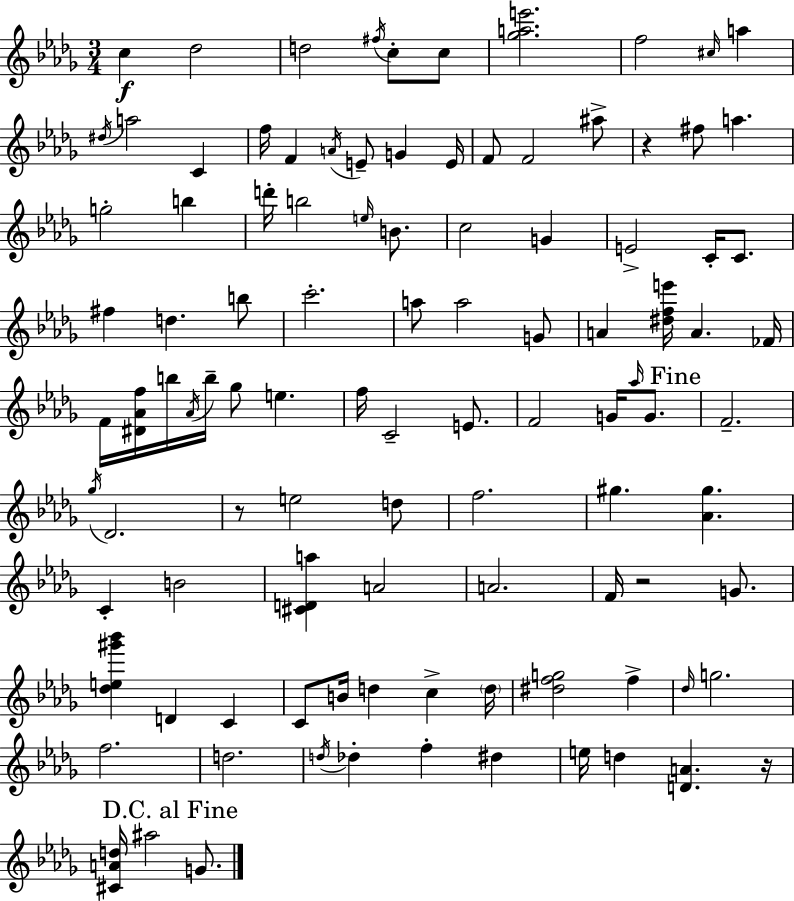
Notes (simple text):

C5/q Db5/h D5/h {F#5/s} C5/e C5/e [Gb5,A5,E6]/h. F5/h {C#5/s} A5/q {D#5/s} A5/h C4/q F5/s F4/q {A4/s} E4/e G4/q E4/s F4/e F4/h A#5/e R/q F#5/e A5/q. G5/h B5/q D6/s B5/h {E5/s} B4/e. C5/h G4/q E4/h C4/s C4/e. F#5/q D5/q. B5/e C6/h. A5/e A5/h G4/e A4/q [D#5,F5,E6]/s A4/q. Fb4/s F4/s [D#4,Ab4,F5]/s B5/s {Ab4/s} B5/s Gb5/e E5/q. F5/s C4/h E4/e. F4/h G4/s {Ab5/s} G4/e. F4/h. {Gb5/s} Db4/h. R/e E5/h D5/e F5/h. G#5/q. [Ab4,G#5]/q. C4/q B4/h [C#4,D4,A5]/q A4/h A4/h. F4/s R/h G4/e. [Db5,E5,G#6,Bb6]/q D4/q C4/q C4/e B4/s D5/q C5/q D5/s [D#5,F5,G5]/h F5/q {Db5/s} G5/h. F5/h. D5/h. {D5/s} Db5/q F5/q D#5/q E5/s D5/q [D4,A4]/q. R/s [C#4,A4,D5]/s A#5/h G4/e.